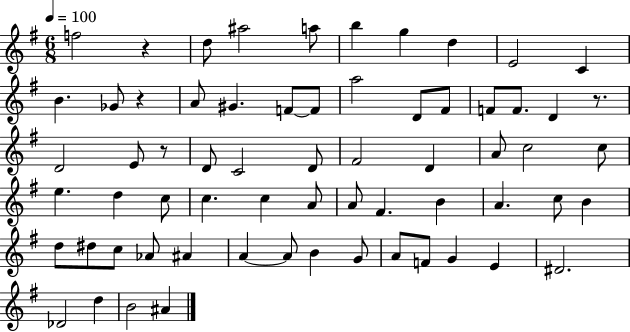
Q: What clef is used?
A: treble